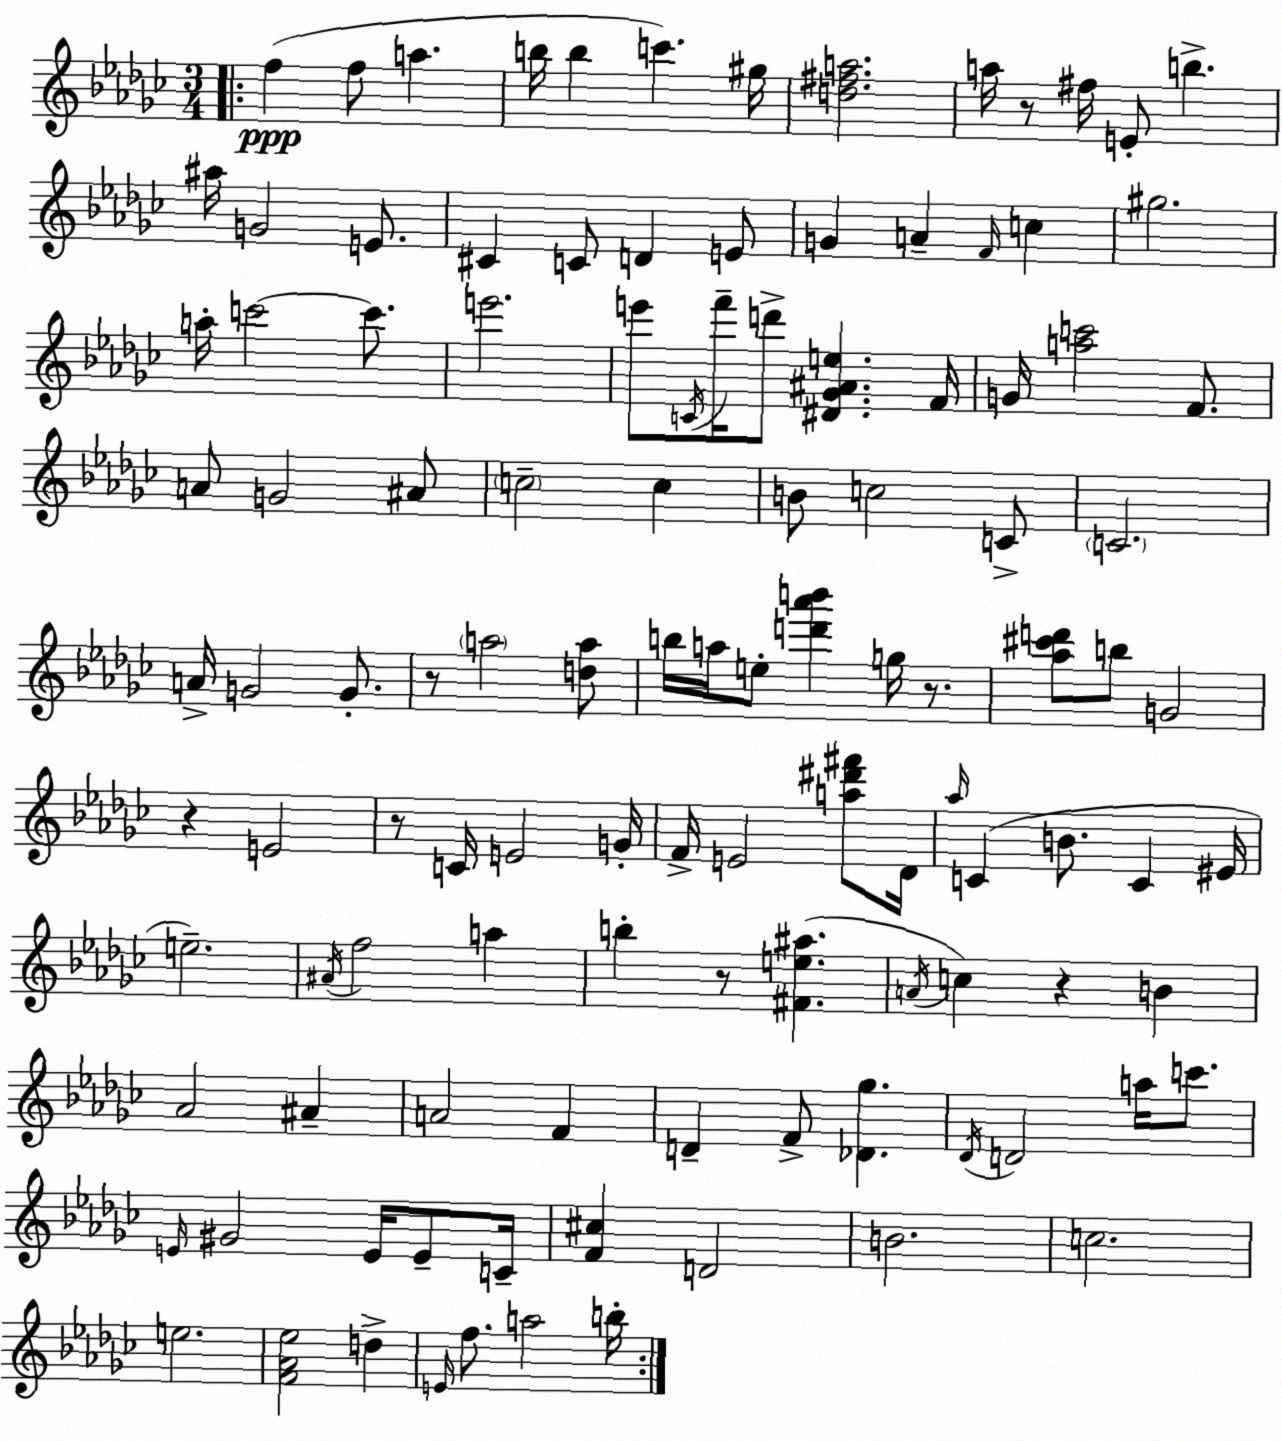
X:1
T:
M:3/4
L:1/8
K:Ebm
|: (!ppp!f2 f =a3 | =b/2 =b2 =c'3) ^g/2 | [=d^f=a]6 | =a/2 z ^f/2 .=E !accent!=b3 |
^a/2 =G4 =E3/2 | ^C2 =C =D2 =E | =G2 !tenuto!=A2 {F/2} =c2 | ^g6 |
.=a/2 =c'4- =c'3/2 | =e'6 | =e' {/=C/2} !tenuto!f'/2 !accent!=d' [^DG^A=e]3 F/2 | =G/2 [=a=c']4 F3/2 |
=A =G4 ^A | !tenuto!=c4 =c2 | =B =c4 !accent!=C | =C6 |
!accent!=A/2 =G4 .=G3/2 | z =a4 [=d=a] | =b/2 =a/2 .=e [=d'_a'=b']2 =g/2 z3/2 | [a^c'=d'] =b =G4 |
z2 =E4 | z =C/2 =E4 .=G/2 | !accent!F/2 =E4 [=a^d'^f'] _D/2 | {a/2} (=C2 =B3/2 =C2 ^E/2 |
!tenuto!=e6) | {/^A/2} f4 =a2 | .=b2 z ([^F=e^a]3 | {/=A/2} =c2) z2 =B2 |
A4 !tenuto!^A2 | =A4 F2 | !tenuto!=D2 !accent!F [_Dg]3 | {/D/2} =D4 =a/2 =c'3/2 |
{=E/2} ^G4 =E/2 !tenuto!=E !tenuto!=C/2 | [F^c]2 =D4 | =B6 | =c6 |
=e6 | [FAe]4 !accent!=d2 | {=E/2} f3/2 =a4 .=b/2 :|